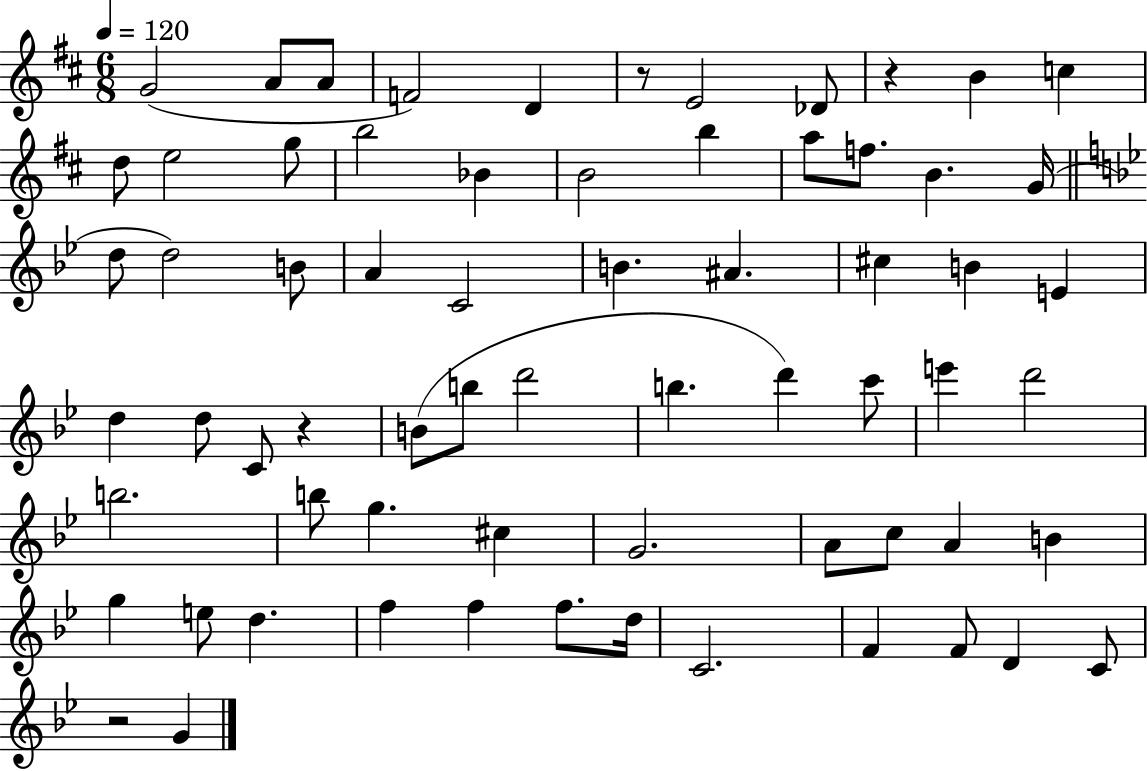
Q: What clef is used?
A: treble